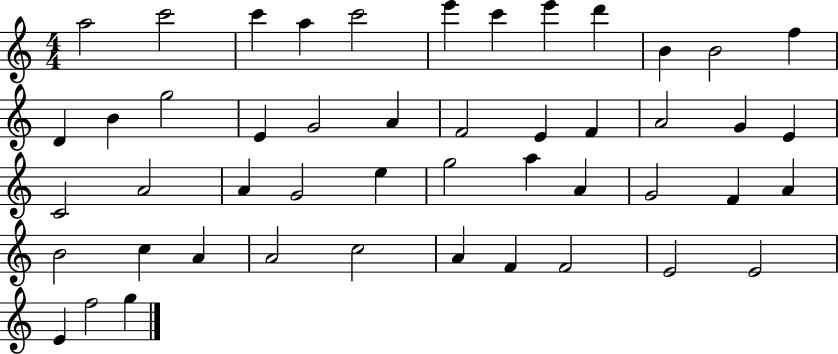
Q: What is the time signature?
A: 4/4